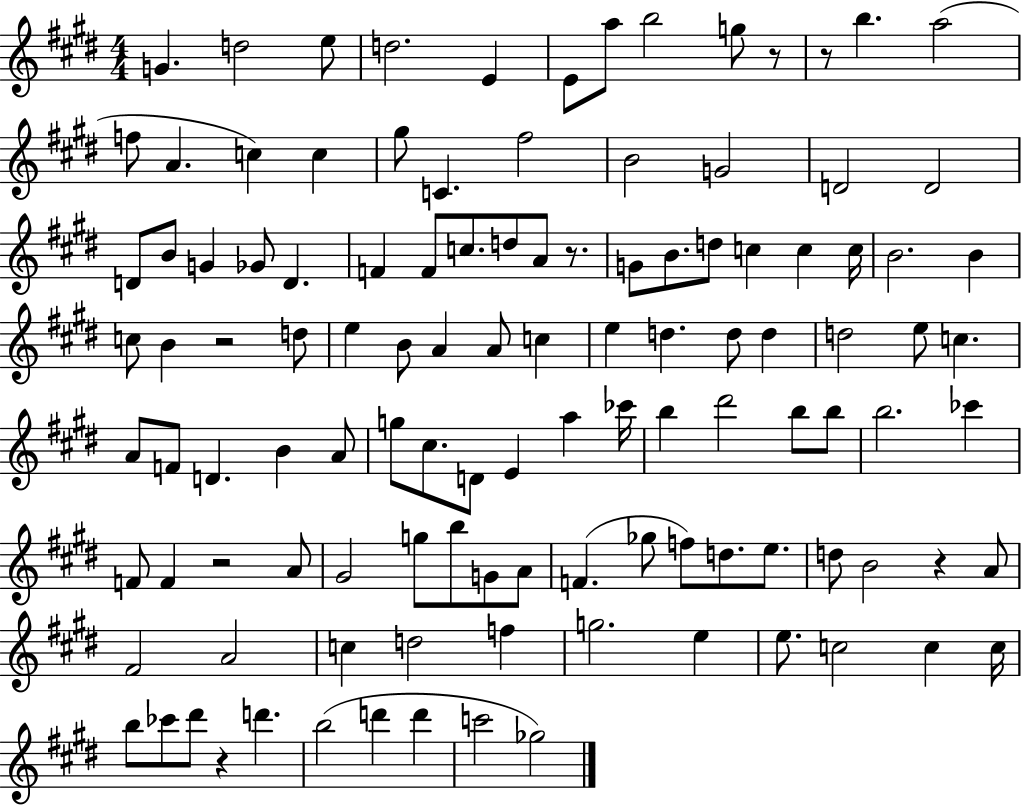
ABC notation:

X:1
T:
M:4/4
L:1/8
K:E
=G3 =d4 e | =d6 E2 | E a b4 =g z | z b3 (a4 |
=f A3 =c2) =c2 | g =C3 f4 | B4 =G4 | =D4 =D4 |
=D B =G2 _G =D3 | =F2 =F =c3/2 =d A z3/2 | =G B3/2 =d =c2 =c2 =c/2 | B6 B2 |
=c B2 z4 =d | e2 B A2 A =c2 | e2 =d3 =d =d2 | =d4 e =c3 |
A =F =D3 B2 A | =g c3/2 =D E2 a2 _c'/2 | b2 d'4 b b | b6 _c'2 |
=F =F2 z4 A | G4 =g b =G A | (=F3 _g =f) =d3/2 e3/2 | =d B4 z2 A |
F4 A4 | =c2 =d4 =f2 | =g6 e2 | e3/2 =c4 =c2 =c/2 |
b _c' d' z2 =d'3 | (b4 =d'2 =d'2 | =c'4 _g4) |]